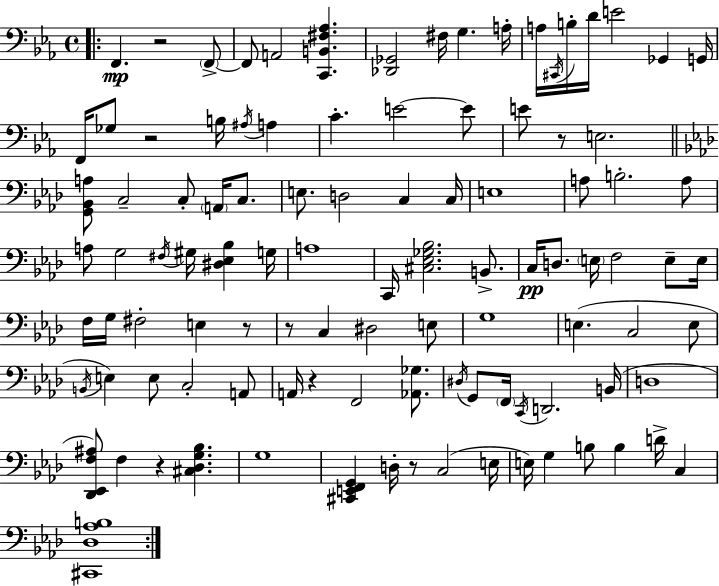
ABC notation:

X:1
T:
M:C
L:1/8
K:Cm clef=bass
|: !mp!F,,3 z4 !accent!F,,- | F,, =A,,4 [C,,=B,,^F,_A,]3 | [_D,,_G,,]4 ^F,/2 =G,3 .=A,/2 | =A,/2 {/^C,,/2} .=B,/2 D/2 =E4 _G,,2 =G,,/2 |
F,,/2 _G, z4 =B,/2 {/^A,/2} =A,2 | .C3 =E4- =E | =E z =E,6 ||
K:Ab clef=bass
[G,,B,,=A,] !tenuto!C,4 .C, =A,,/2 C,3/2 | =E,3/2 =D,4 C,2 C,/2 | =E,8 | =A, .=B,6 =A, |
=A, G,4 {/^F,/2} ^G,/2 [^D,E,B,]2 =G,/2 | =A,8 | C,,/2 [^C,E,_G,B,]6 !accent!=B,,3/2 | !pp!C,/2 =D,3/2 =E,/2 F,4 !tenuto!=E, =E,/2 |
F,/2 G,/2 .^F,4 =E,2 z | z C,2 ^D,4 =E, | G,8 | (=E,3 C,4 =E, |
{/=B,,/2} =E,2) =E, .C,4 =A,, | =A,,/2 z2 F,,4 [_A,,_G,]3/2 | {/^D,/2} G,, F,,/2 {/C,,/2} =D,,6 (=B,,/2 | =D,8 |
[D,,E,,F,^A,]) F,2 z2 [^C,D,G,B,]3 | G,8 | [^C,,=E,,F,,G,,]2 .=D,/2 z (=C,4 =E,/2 | =E,/2) G,2 =B, =B,2 !accent!=D/2 C,2 |
[^C,,D,A,=B,]8 :|